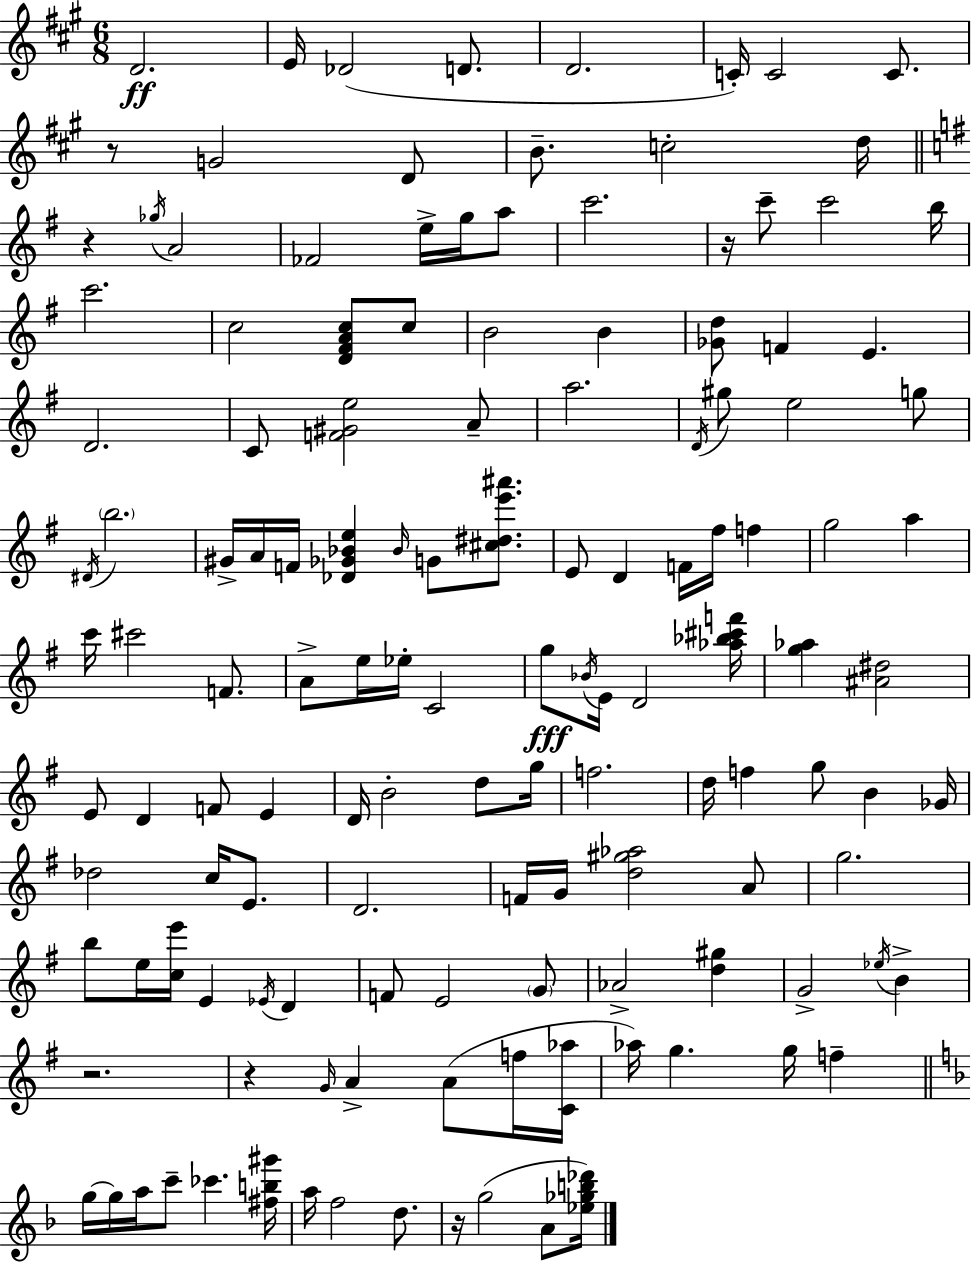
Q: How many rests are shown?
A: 6